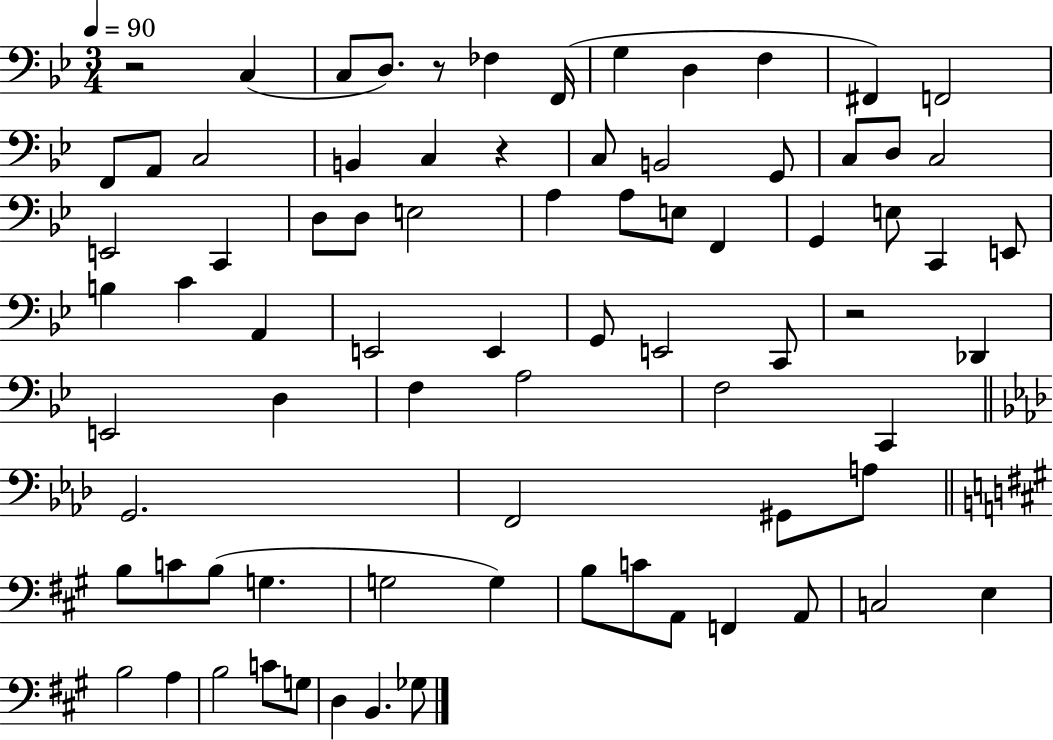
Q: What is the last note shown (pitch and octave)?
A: Gb3